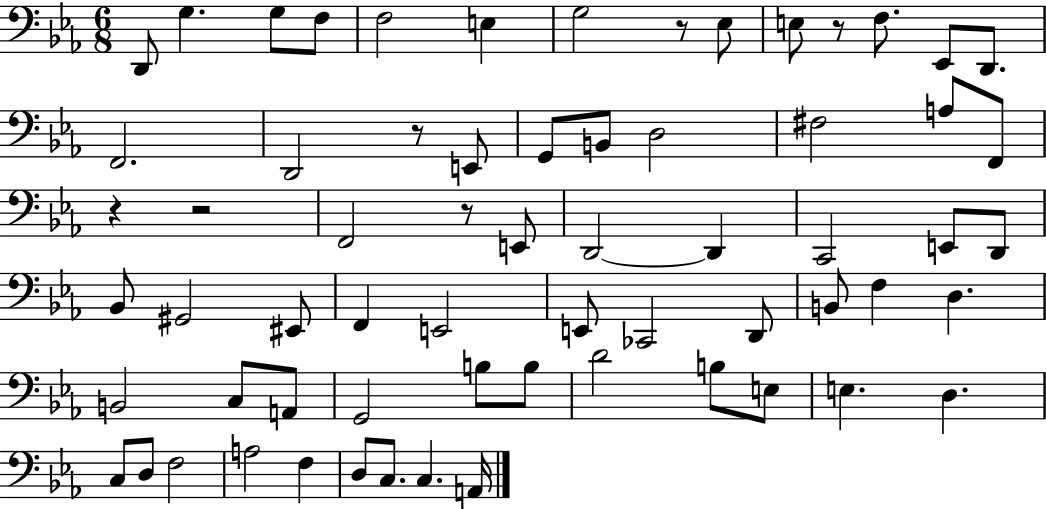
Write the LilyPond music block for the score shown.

{
  \clef bass
  \numericTimeSignature
  \time 6/8
  \key ees \major
  d,8 g4. g8 f8 | f2 e4 | g2 r8 ees8 | e8 r8 f8. ees,8 d,8. | \break f,2. | d,2 r8 e,8 | g,8 b,8 d2 | fis2 a8 f,8 | \break r4 r2 | f,2 r8 e,8 | d,2~ d,4 | c,2 e,8 d,8 | \break bes,8 gis,2 eis,8 | f,4 e,2 | e,8 ces,2 d,8 | b,8 f4 d4. | \break b,2 c8 a,8 | g,2 b8 b8 | d'2 b8 e8 | e4. d4. | \break c8 d8 f2 | a2 f4 | d8 c8. c4. a,16 | \bar "|."
}